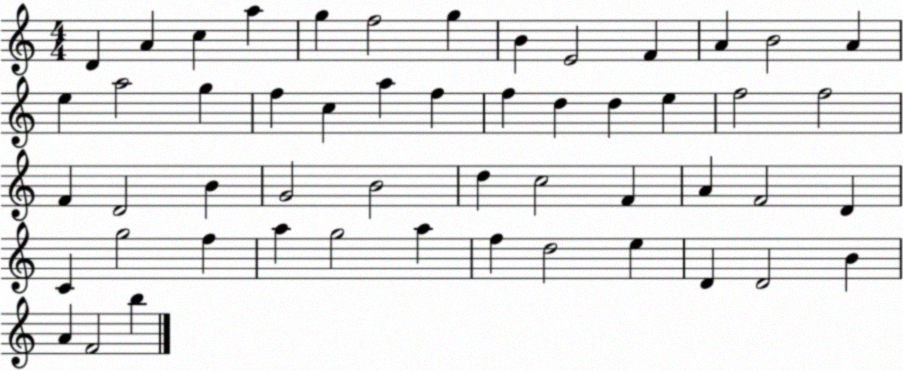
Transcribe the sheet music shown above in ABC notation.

X:1
T:
M:4/4
L:1/8
K:C
D2 A2 c2 a2 | g2 f4 g2 | B2 E4 F2 | A2 B4 A2 |
e2 a4 g2 | f2 c2 a2 f2 | f2 d2 d2 e2 | f4 f4 |
F2 D4 B2 | G4 B4 | d2 c4 F2 | A2 F4 D2 |
C2 g4 f2 | a2 g4 a2 | f2 d4 e2 | D2 D4 B2 |
A2 F4 b2 |]